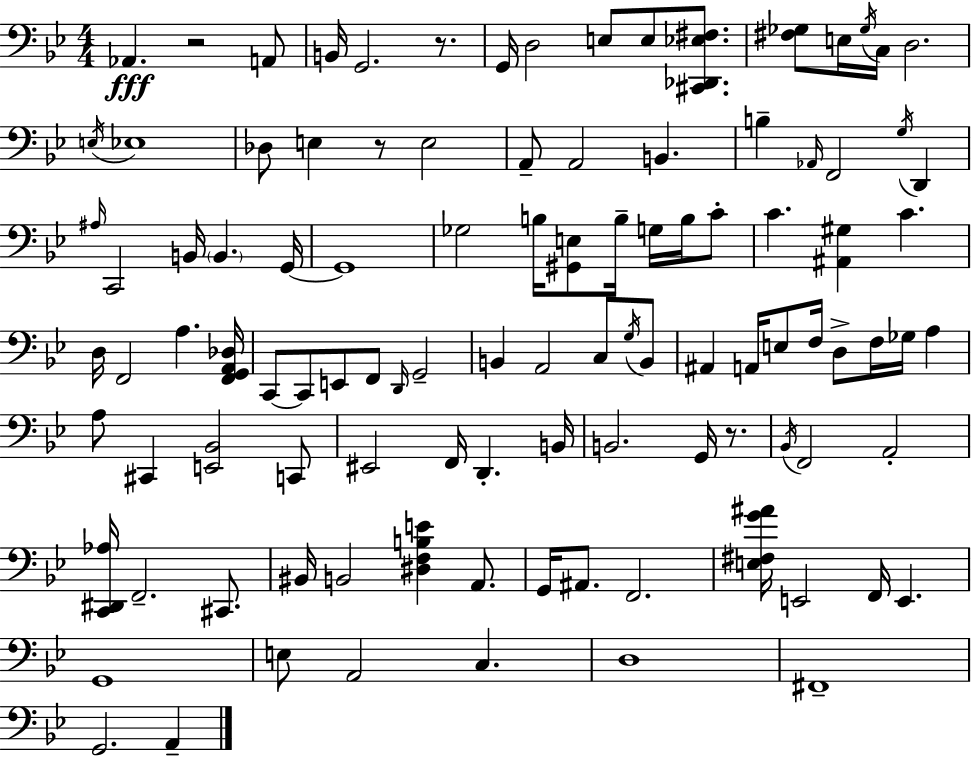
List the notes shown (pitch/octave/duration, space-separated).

Ab2/q. R/h A2/e B2/s G2/h. R/e. G2/s D3/h E3/e E3/e [C#2,Db2,Eb3,F#3]/e. [F#3,Gb3]/e E3/s {Gb3/s} C3/s D3/h. {E3/s} Eb3/w Db3/e E3/q R/e E3/h A2/e A2/h B2/q. B3/q {Ab2/s} F2/h {G3/s} D2/q {A#3/s} C2/h B2/s B2/q. G2/s G2/w Gb3/h B3/s [G#2,E3]/e B3/s G3/s B3/s C4/e C4/q. [A#2,G#3]/q C4/q. D3/s F2/h A3/q. [F2,G2,A2,Db3]/s C2/e C2/e E2/e F2/e {D2/s} G2/h B2/q A2/h C3/e {G3/s} B2/e A#2/q A2/s E3/e F3/s D3/e F3/s Gb3/s A3/q A3/e C#2/q [E2,Bb2]/h C2/e E#2/h F2/s D2/q. B2/s B2/h. G2/s R/e. {Bb2/s} F2/h A2/h [C2,D#2,Ab3]/s F2/h. C#2/e. B#2/s B2/h [D#3,F3,B3,E4]/q A2/e. G2/s A#2/e. F2/h. [E3,F#3,G4,A#4]/s E2/h F2/s E2/q. G2/w E3/e A2/h C3/q. D3/w F#2/w G2/h. A2/q